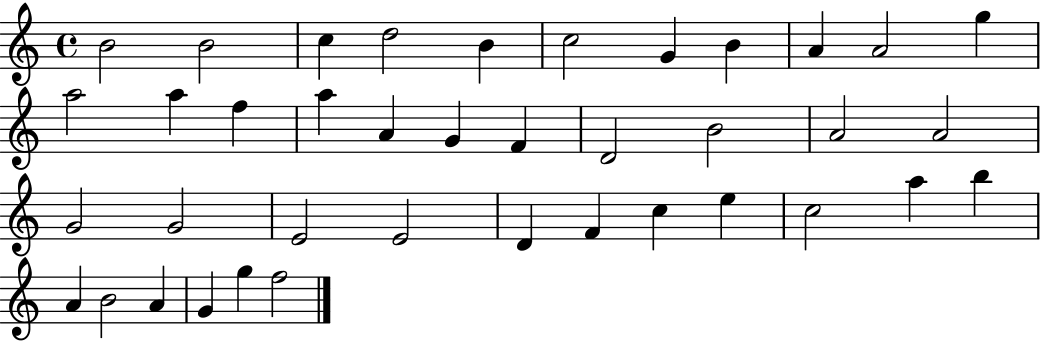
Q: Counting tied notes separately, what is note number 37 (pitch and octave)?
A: G4